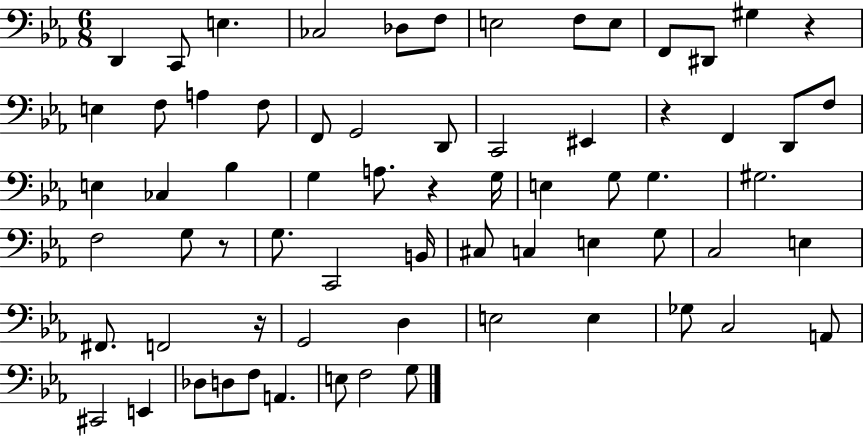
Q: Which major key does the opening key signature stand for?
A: Eb major